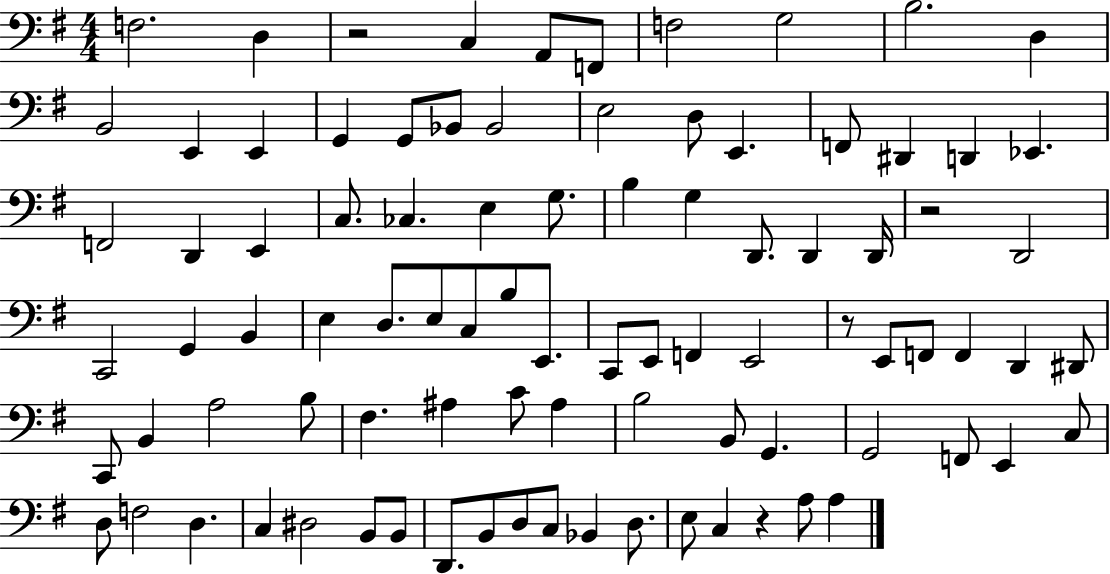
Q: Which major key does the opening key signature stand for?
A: G major